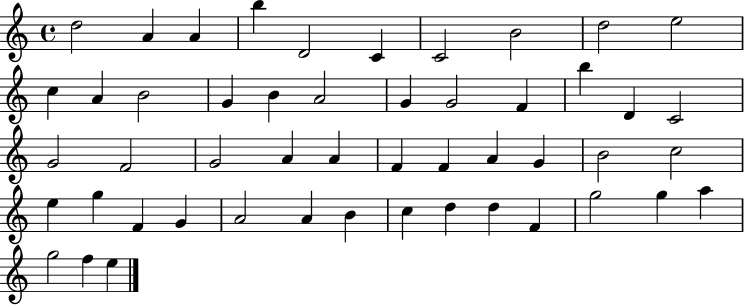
{
  \clef treble
  \time 4/4
  \defaultTimeSignature
  \key c \major
  d''2 a'4 a'4 | b''4 d'2 c'4 | c'2 b'2 | d''2 e''2 | \break c''4 a'4 b'2 | g'4 b'4 a'2 | g'4 g'2 f'4 | b''4 d'4 c'2 | \break g'2 f'2 | g'2 a'4 a'4 | f'4 f'4 a'4 g'4 | b'2 c''2 | \break e''4 g''4 f'4 g'4 | a'2 a'4 b'4 | c''4 d''4 d''4 f'4 | g''2 g''4 a''4 | \break g''2 f''4 e''4 | \bar "|."
}